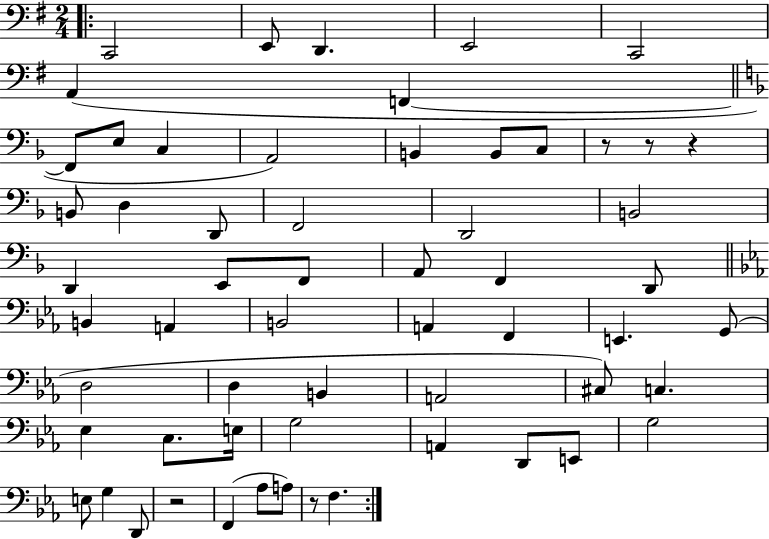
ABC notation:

X:1
T:
M:2/4
L:1/8
K:G clef=bass
|: C,,4 | E,, D,,3 | E,,4 | C,,4 |
(A,,2 =F,,2- ||
K:F clef=bass
F,, E, C,2 | A,,4) | =B,,2 =B,, C, | z z z2 |
=B,, D,2 D,, | F,,4 | D,,4 | =B,,4 |
D,,2 E,, F,, | A,, F,,2 D,, ||
K:Cm clef=bass
=B,,2 =A,,2 | =B,,4 | =A,,2 F,,2 | =E,,3 (G,, |
D,4 | D,2 =B,,2 | =A,,4 | ^C,) =C,3 |
E,2 C,3/2 =E,/2 | G,4 | =A,,2 D,, =E,, | G,4 |
=E, G,2 D,, | z4 | (F,,2 A, =A,) | z F,3 :|